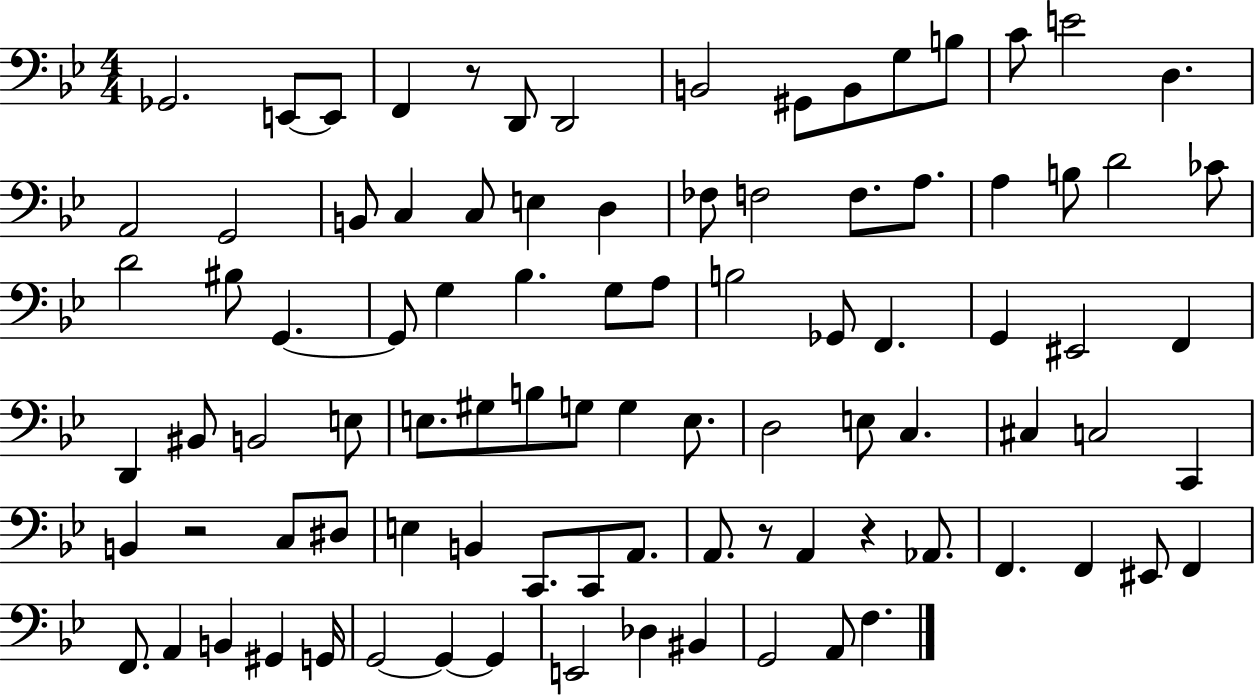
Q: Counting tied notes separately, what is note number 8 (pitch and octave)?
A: G#2